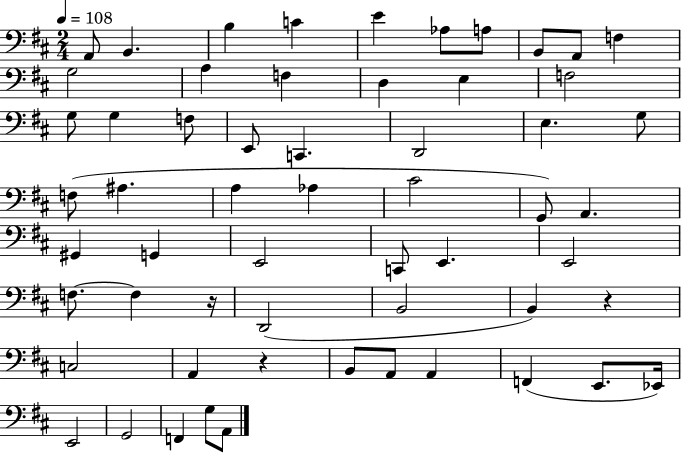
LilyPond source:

{
  \clef bass
  \numericTimeSignature
  \time 2/4
  \key d \major
  \tempo 4 = 108
  a,8 b,4. | b4 c'4 | e'4 aes8 a8 | b,8 a,8 f4 | \break g2 | a4 f4 | d4 e4 | f2 | \break g8 g4 f8 | e,8 c,4. | d,2 | e4. g8 | \break f8( ais4. | a4 aes4 | cis'2 | g,8) a,4. | \break gis,4 g,4 | e,2 | c,8 e,4. | e,2 | \break f8.~ f4 r16 | d,2( | b,2 | b,4) r4 | \break c2 | a,4 r4 | b,8 a,8 a,4 | f,4( e,8. ees,16) | \break e,2 | g,2 | f,4 g8 a,8 | \bar "|."
}